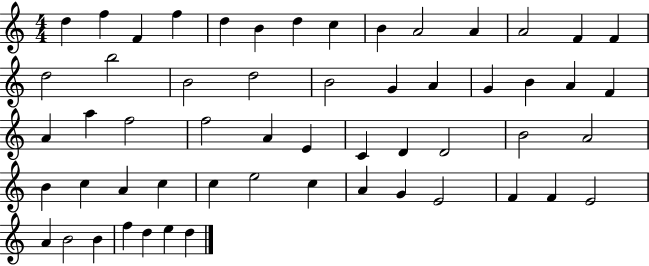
X:1
T:
M:4/4
L:1/8
K:C
d2 f2 F2 f2 | d2 B2 d2 c2 | B2 A4 A2 | A4 F2 F2 |
d4 b4 | B4 d4 | B4 G2 A2 | G2 B2 A2 F2 |
A2 a2 f4 | f4 A2 E2 | C2 D2 D4 | B4 A4 |
B2 c2 A2 c2 | c2 e4 c2 | A2 G2 E4 | F2 F2 E4 |
A2 B4 B2 | f2 d2 e2 d2 |]